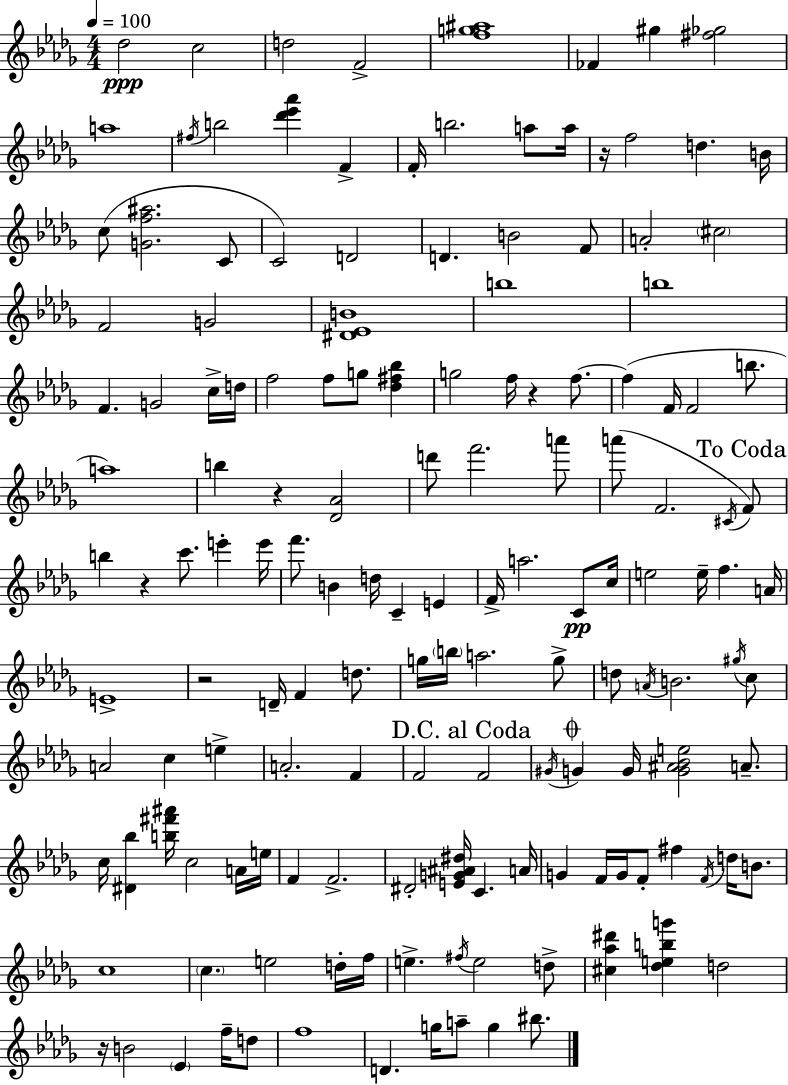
{
  \clef treble
  \numericTimeSignature
  \time 4/4
  \key bes \minor
  \tempo 4 = 100
  des''2\ppp c''2 | d''2 f'2-> | <f'' g'' ais''>1 | fes'4 gis''4 <fis'' ges''>2 | \break a''1 | \acciaccatura { fis''16 } b''2 <des''' ees''' aes'''>4 f'4-> | f'16-. b''2. a''8 a''16 | r16 f''2 d''4. b'16 | \break c''8( <g' f'' ais''>2. c'8 | c'2) d'2 | d'4. b'2 f'8 | a'2-. \parenthesize cis''2 | \break f'2 g'2 | <dis' ees' b'>1 | b''1 | b''1 | \break f'4. g'2 c''16-> d''16 | f''2 f''8 g''8 <des'' fis'' bes''>4 | g''2 f''16 r4 f''8.~ | f''4( f'16 f'2 b''8. | \break a''1) | b''4 r4 <des' aes'>2 | d'''8 f'''2. a'''8 | a'''8( f'2. \acciaccatura { cis'16 } f'8) | \break \once \override Score.RehearsalMark.break-visibility = #begin-of-line-invisible \once \override Score.RehearsalMark.self-alignment-X = #RIGHT \mark "To Coda" b''4 r4 c'''8. e'''4-. e'''16 | f'''8. b'4 d''16 c'4-- e'4 | f'16-> a''2. c'8\pp c''16 | e''2 e''16-- f''4. a'16 | \break e'1-> | r2 d'16-- f'4 d''8. | g''16 \parenthesize b''16 a''2. g''8-> | d''8 \acciaccatura { a'16 } b'2. \acciaccatura { gis''16 } c''8 | \break a'2 c''4 e''4-> | a'2.-. f'4 | f'2 f'2 | \once \override Score.RehearsalMark.break-visibility = #begin-of-line-invisible \once \override Score.RehearsalMark.self-alignment-X = #RIGHT \mark "D.C. al Coda" \acciaccatura { gis'16 } <>^\markup { \musicglyph "scripts.coda" } g'4 g'16 <g' ais' bes' e''>2 a'8.-- | \break c''16 <dis' bes''>4 <b'' fis''' ais'''>16 c''2 a'16 e''16 | f'4 f'2.-> | dis'2-. <e' g' ais' dis''>16 c'4. a'16 | g'4 f'16 g'16 f'8-. fis''4 \acciaccatura { f'16 } d''16 b'8. | \break c''1 | \parenthesize c''4. e''2 d''16-. f''16 | e''4.-> \acciaccatura { fis''16 } e''2 d''8-> | <cis'' aes'' dis'''>4 <des'' e'' b'' g'''>4 d''2 | \break r16 b'2 \parenthesize ees'4 f''16-- d''8 | f''1 | d'4. g''16 a''8-- g''4 bis''8. | \bar "|."
}